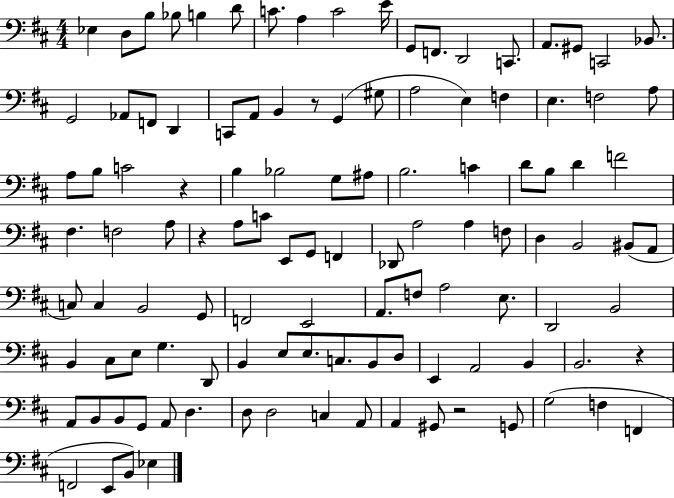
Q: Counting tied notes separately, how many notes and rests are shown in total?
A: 114